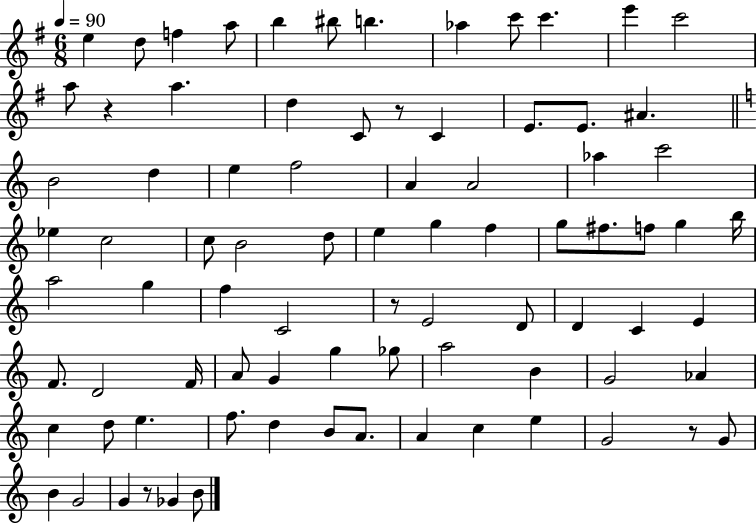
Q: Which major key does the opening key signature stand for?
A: G major